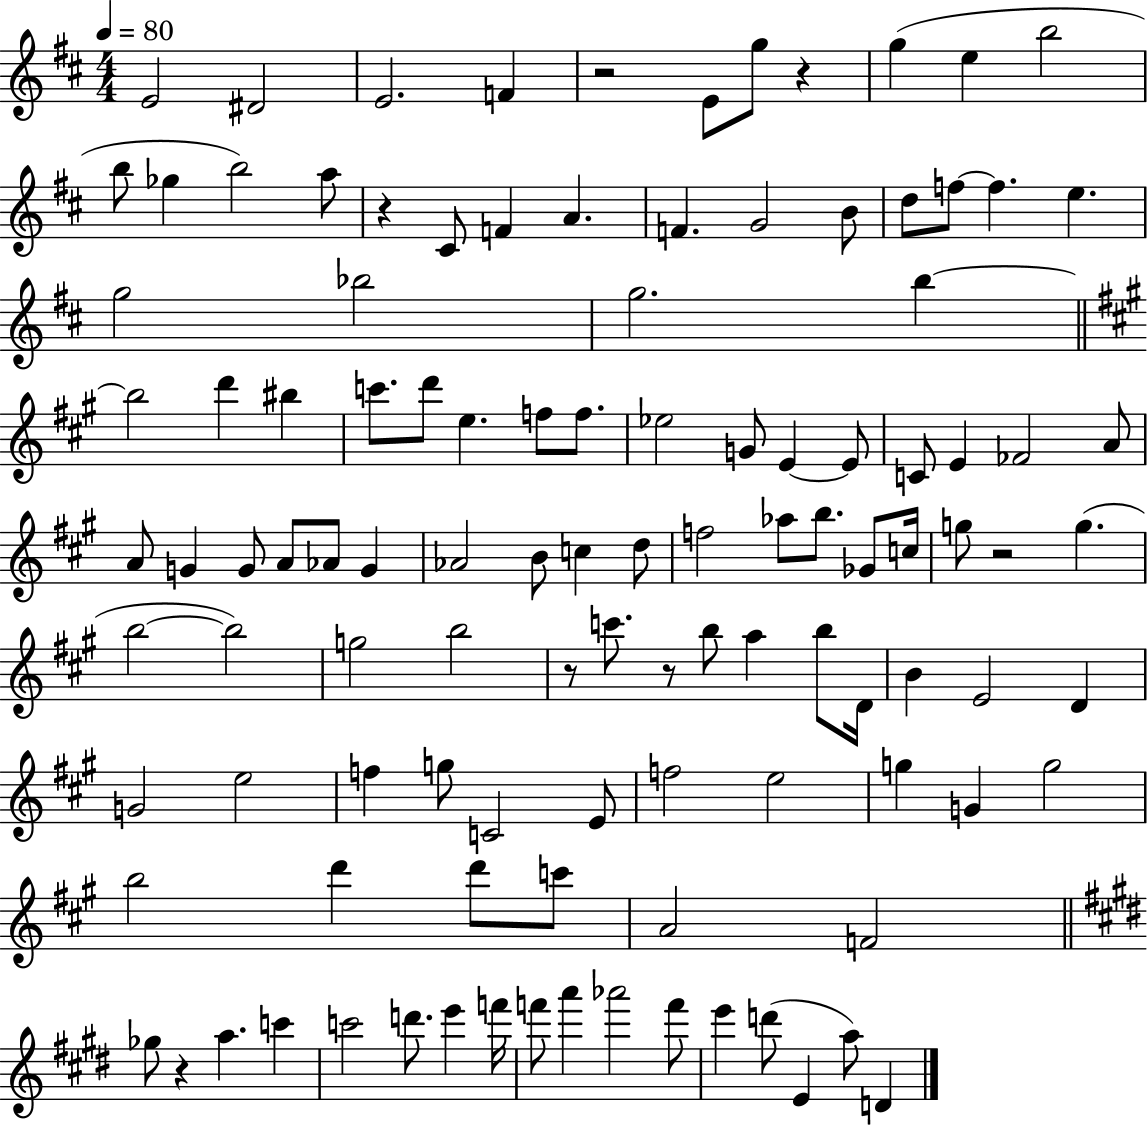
E4/h D#4/h E4/h. F4/q R/h E4/e G5/e R/q G5/q E5/q B5/h B5/e Gb5/q B5/h A5/e R/q C#4/e F4/q A4/q. F4/q. G4/h B4/e D5/e F5/e F5/q. E5/q. G5/h Bb5/h G5/h. B5/q B5/h D6/q B#5/q C6/e. D6/e E5/q. F5/e F5/e. Eb5/h G4/e E4/q E4/e C4/e E4/q Fb4/h A4/e A4/e G4/q G4/e A4/e Ab4/e G4/q Ab4/h B4/e C5/q D5/e F5/h Ab5/e B5/e. Gb4/e C5/s G5/e R/h G5/q. B5/h B5/h G5/h B5/h R/e C6/e. R/e B5/e A5/q B5/e D4/s B4/q E4/h D4/q G4/h E5/h F5/q G5/e C4/h E4/e F5/h E5/h G5/q G4/q G5/h B5/h D6/q D6/e C6/e A4/h F4/h Gb5/e R/q A5/q. C6/q C6/h D6/e. E6/q F6/s F6/e A6/q Ab6/h F6/e E6/q D6/e E4/q A5/e D4/q